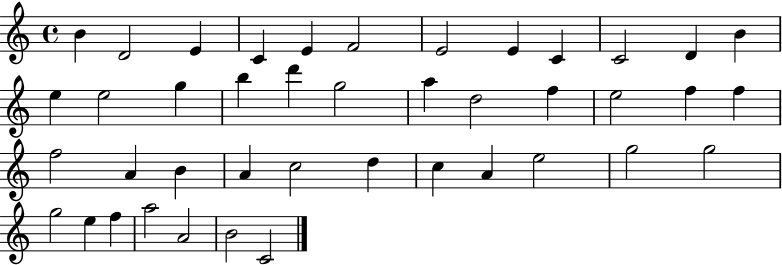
X:1
T:
M:C
L:1/8
K:C
B2 D4 E2 | C2 E2 F4 | E4 E2 C2 | C4 D2 B2 |
e2 e4 g2 | b2 d'2 g4 | a2 d4 f2 | e4 f2 f2 |
f4 A2 B2 | A2 c4 d2 | c2 A2 e4 | g4 g4 |
g4 e2 f2 | a4 A4 | B4 C4 |]